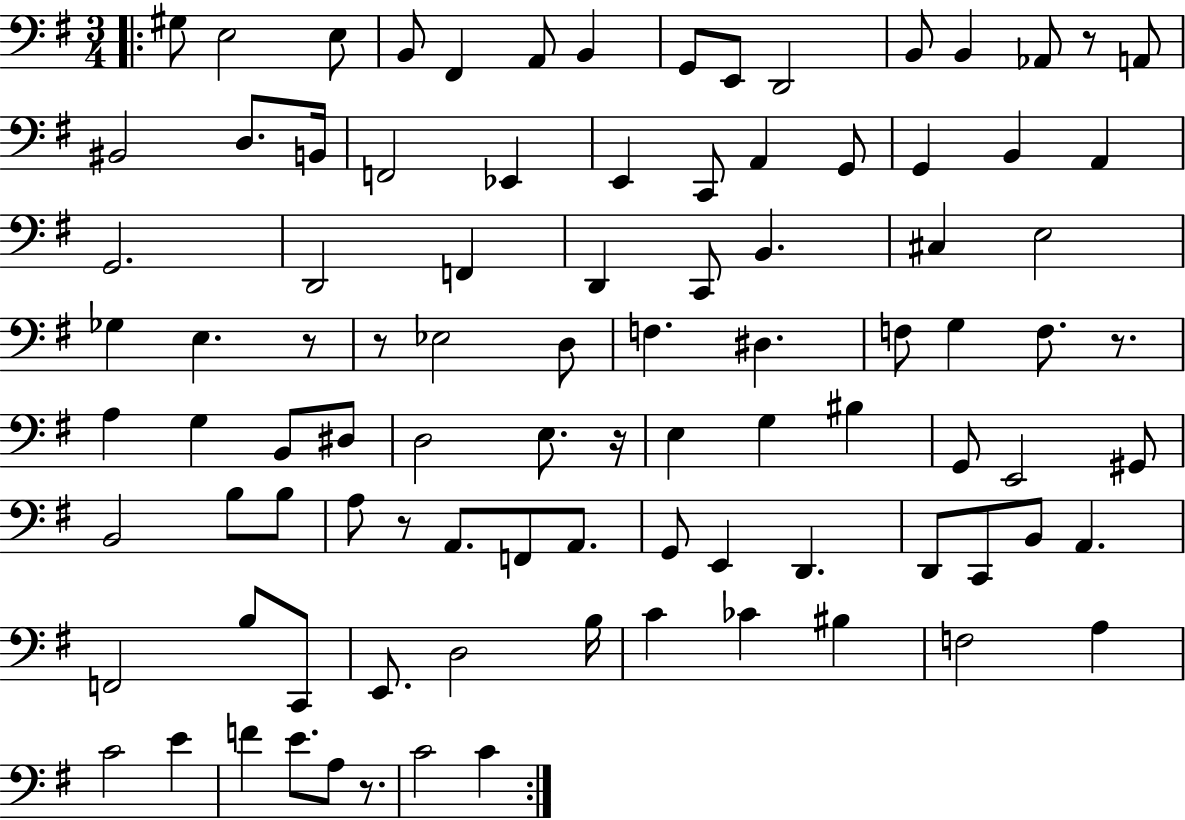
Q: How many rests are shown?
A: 7